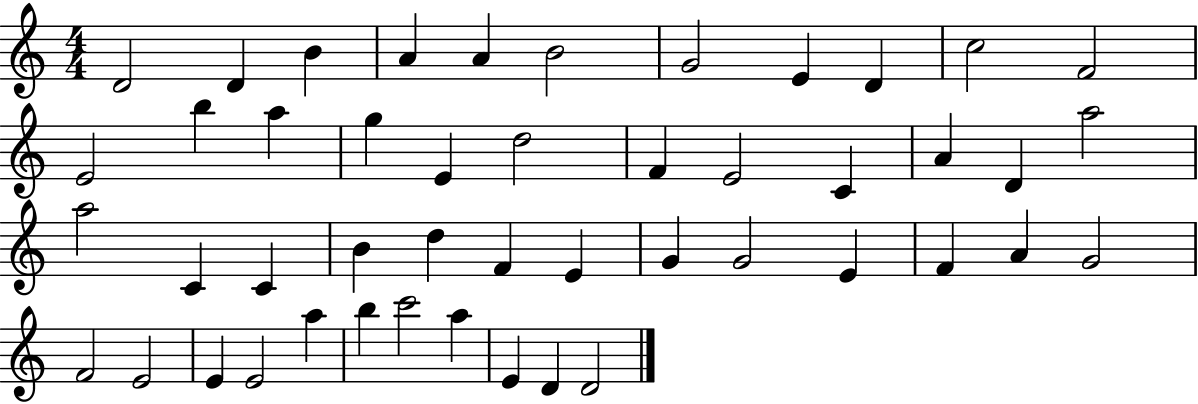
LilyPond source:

{
  \clef treble
  \numericTimeSignature
  \time 4/4
  \key c \major
  d'2 d'4 b'4 | a'4 a'4 b'2 | g'2 e'4 d'4 | c''2 f'2 | \break e'2 b''4 a''4 | g''4 e'4 d''2 | f'4 e'2 c'4 | a'4 d'4 a''2 | \break a''2 c'4 c'4 | b'4 d''4 f'4 e'4 | g'4 g'2 e'4 | f'4 a'4 g'2 | \break f'2 e'2 | e'4 e'2 a''4 | b''4 c'''2 a''4 | e'4 d'4 d'2 | \break \bar "|."
}